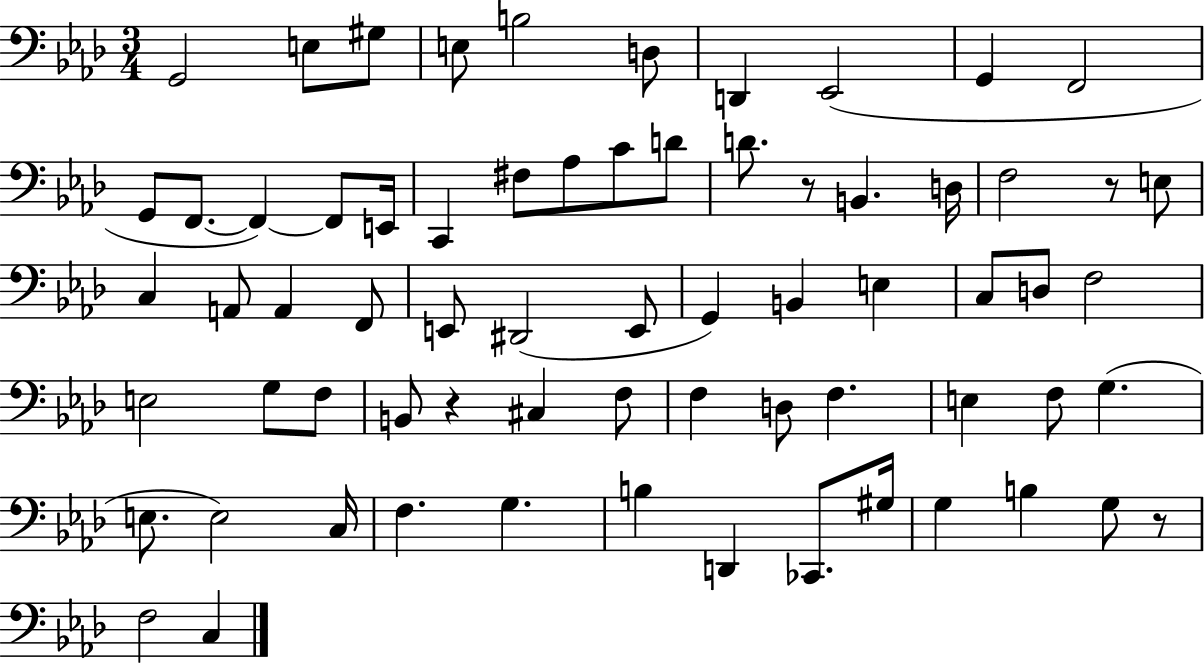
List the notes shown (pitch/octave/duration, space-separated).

G2/h E3/e G#3/e E3/e B3/h D3/e D2/q Eb2/h G2/q F2/h G2/e F2/e. F2/q F2/e E2/s C2/q F#3/e Ab3/e C4/e D4/e D4/e. R/e B2/q. D3/s F3/h R/e E3/e C3/q A2/e A2/q F2/e E2/e D#2/h E2/e G2/q B2/q E3/q C3/e D3/e F3/h E3/h G3/e F3/e B2/e R/q C#3/q F3/e F3/q D3/e F3/q. E3/q F3/e G3/q. E3/e. E3/h C3/s F3/q. G3/q. B3/q D2/q Cb2/e. G#3/s G3/q B3/q G3/e R/e F3/h C3/q